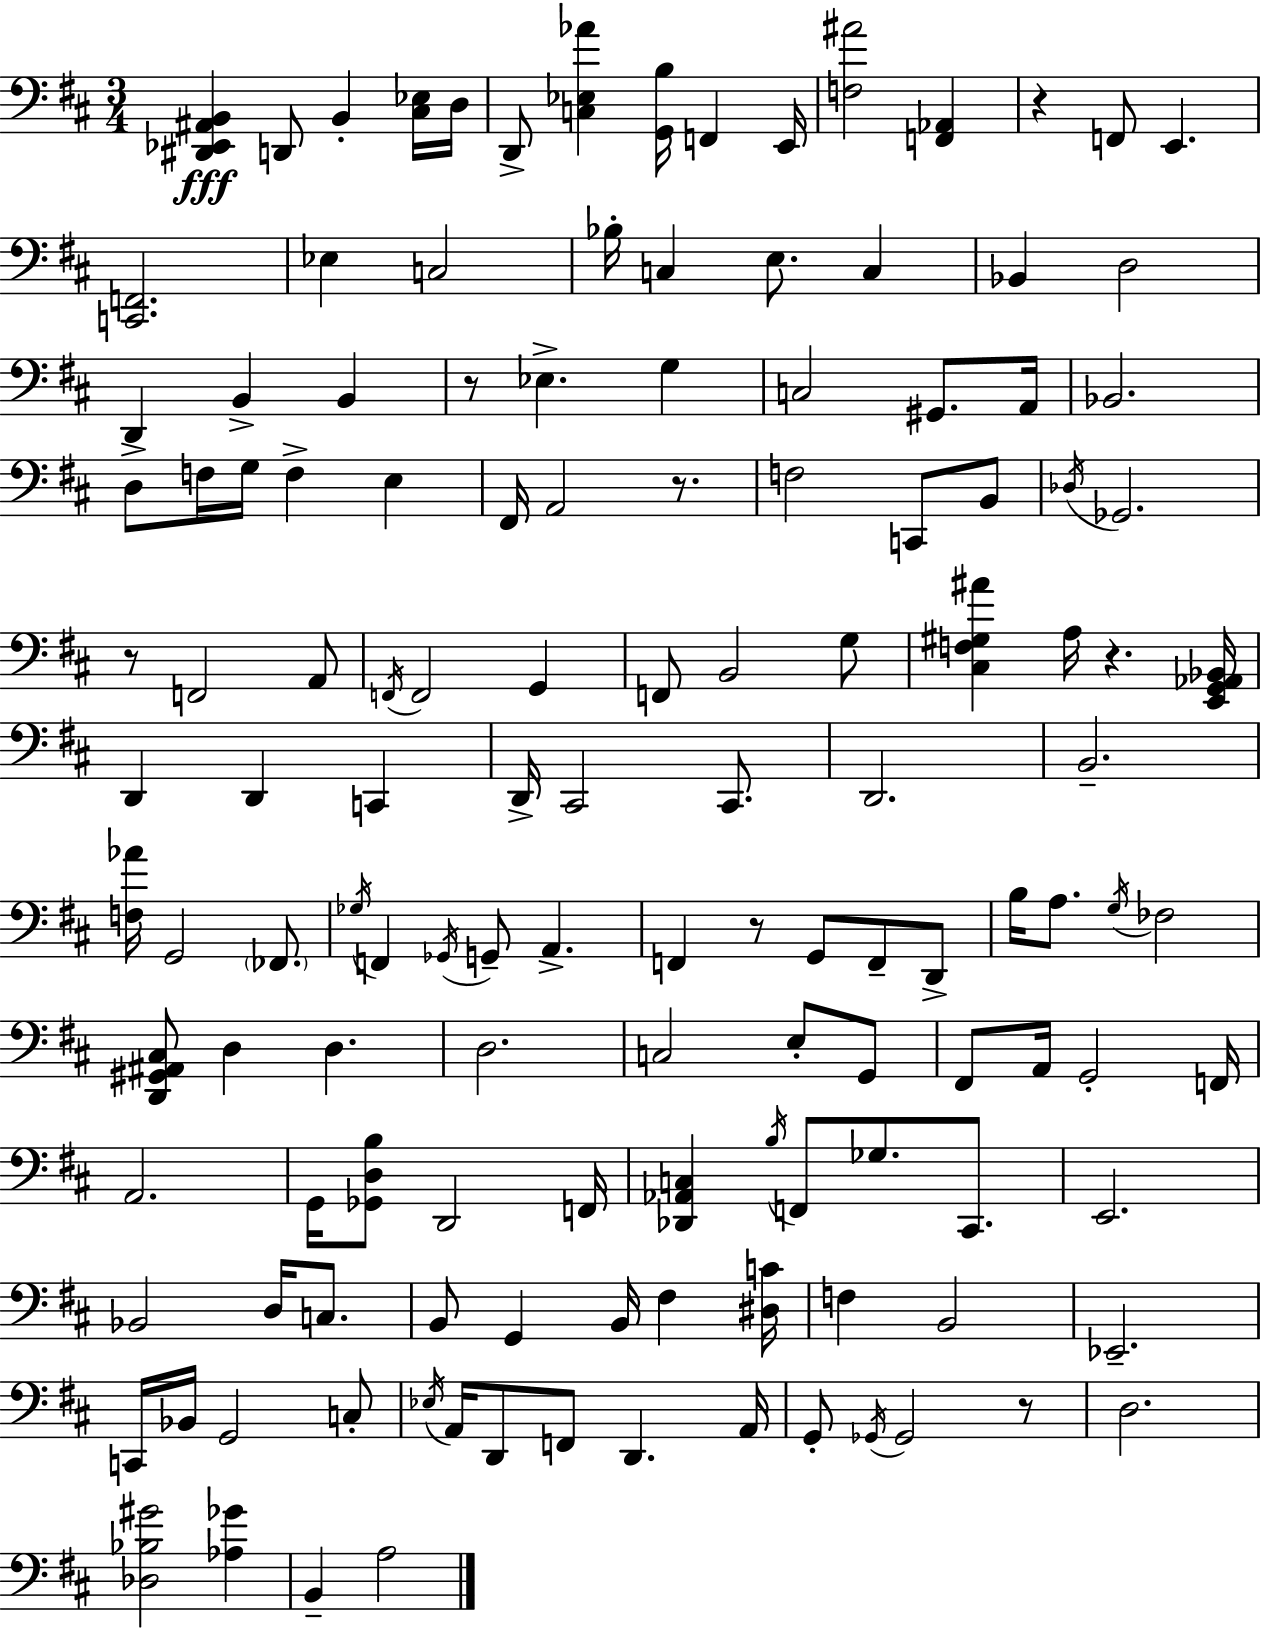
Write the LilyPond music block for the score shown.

{
  \clef bass
  \numericTimeSignature
  \time 3/4
  \key d \major
  <dis, ees, ais, b,>4\fff d,8 b,4-. <cis ees>16 d16 | d,8-> <c ees aes'>4 <g, b>16 f,4 e,16 | <f ais'>2 <f, aes,>4 | r4 f,8 e,4. | \break <c, f,>2. | ees4 c2 | bes16-. c4 e8. c4 | bes,4 d2 | \break d,4 b,4-> b,4 | r8 ees4.-> g4 | c2 gis,8. a,16 | bes,2. | \break d8-> f16 g16 f4-> e4 | fis,16 a,2 r8. | f2 c,8 b,8 | \acciaccatura { des16 } ges,2. | \break r8 f,2 a,8 | \acciaccatura { f,16 } f,2 g,4 | f,8 b,2 g8 | <cis f gis ais'>4 a16 r4. <e, g, aes, bes,>16 | \break d,4 d,4 c,4 | d,16-> cis,2 cis,8. | d,2. | b,2.-- | \break <f aes'>16 g,2 \parenthesize fes,8. | \acciaccatura { ges16 } f,4 \acciaccatura { ges,16 } g,8-- a,4.-> | f,4 r8 g,8 f,8-- d,8-> | b16 a8. \acciaccatura { g16 } fes2 | \break <d, gis, ais, cis>8 d4 d4. | d2. | c2 e8-. g,8 | fis,8 a,16 g,2-. f,16 | \break a,2. | g,16 <ges, d b>8 d,2 f,16 | <des, aes, c>4 \acciaccatura { b16 } f,8 ges8. cis,8. | e,2. | \break bes,2 d16 c8. | b,8 g,4 b,16 fis4 <dis c'>16 | f4 b,2 | ees,2.-- | \break c,16 bes,16 g,2 c8-. | \acciaccatura { ees16 } a,16 d,8 f,8 d,4. a,16 | g,8-. \acciaccatura { ges,16 } ges,2 r8 | d2. | \break <des bes gis'>2 <aes ges'>4 | b,4-- a2 | \bar "|."
}